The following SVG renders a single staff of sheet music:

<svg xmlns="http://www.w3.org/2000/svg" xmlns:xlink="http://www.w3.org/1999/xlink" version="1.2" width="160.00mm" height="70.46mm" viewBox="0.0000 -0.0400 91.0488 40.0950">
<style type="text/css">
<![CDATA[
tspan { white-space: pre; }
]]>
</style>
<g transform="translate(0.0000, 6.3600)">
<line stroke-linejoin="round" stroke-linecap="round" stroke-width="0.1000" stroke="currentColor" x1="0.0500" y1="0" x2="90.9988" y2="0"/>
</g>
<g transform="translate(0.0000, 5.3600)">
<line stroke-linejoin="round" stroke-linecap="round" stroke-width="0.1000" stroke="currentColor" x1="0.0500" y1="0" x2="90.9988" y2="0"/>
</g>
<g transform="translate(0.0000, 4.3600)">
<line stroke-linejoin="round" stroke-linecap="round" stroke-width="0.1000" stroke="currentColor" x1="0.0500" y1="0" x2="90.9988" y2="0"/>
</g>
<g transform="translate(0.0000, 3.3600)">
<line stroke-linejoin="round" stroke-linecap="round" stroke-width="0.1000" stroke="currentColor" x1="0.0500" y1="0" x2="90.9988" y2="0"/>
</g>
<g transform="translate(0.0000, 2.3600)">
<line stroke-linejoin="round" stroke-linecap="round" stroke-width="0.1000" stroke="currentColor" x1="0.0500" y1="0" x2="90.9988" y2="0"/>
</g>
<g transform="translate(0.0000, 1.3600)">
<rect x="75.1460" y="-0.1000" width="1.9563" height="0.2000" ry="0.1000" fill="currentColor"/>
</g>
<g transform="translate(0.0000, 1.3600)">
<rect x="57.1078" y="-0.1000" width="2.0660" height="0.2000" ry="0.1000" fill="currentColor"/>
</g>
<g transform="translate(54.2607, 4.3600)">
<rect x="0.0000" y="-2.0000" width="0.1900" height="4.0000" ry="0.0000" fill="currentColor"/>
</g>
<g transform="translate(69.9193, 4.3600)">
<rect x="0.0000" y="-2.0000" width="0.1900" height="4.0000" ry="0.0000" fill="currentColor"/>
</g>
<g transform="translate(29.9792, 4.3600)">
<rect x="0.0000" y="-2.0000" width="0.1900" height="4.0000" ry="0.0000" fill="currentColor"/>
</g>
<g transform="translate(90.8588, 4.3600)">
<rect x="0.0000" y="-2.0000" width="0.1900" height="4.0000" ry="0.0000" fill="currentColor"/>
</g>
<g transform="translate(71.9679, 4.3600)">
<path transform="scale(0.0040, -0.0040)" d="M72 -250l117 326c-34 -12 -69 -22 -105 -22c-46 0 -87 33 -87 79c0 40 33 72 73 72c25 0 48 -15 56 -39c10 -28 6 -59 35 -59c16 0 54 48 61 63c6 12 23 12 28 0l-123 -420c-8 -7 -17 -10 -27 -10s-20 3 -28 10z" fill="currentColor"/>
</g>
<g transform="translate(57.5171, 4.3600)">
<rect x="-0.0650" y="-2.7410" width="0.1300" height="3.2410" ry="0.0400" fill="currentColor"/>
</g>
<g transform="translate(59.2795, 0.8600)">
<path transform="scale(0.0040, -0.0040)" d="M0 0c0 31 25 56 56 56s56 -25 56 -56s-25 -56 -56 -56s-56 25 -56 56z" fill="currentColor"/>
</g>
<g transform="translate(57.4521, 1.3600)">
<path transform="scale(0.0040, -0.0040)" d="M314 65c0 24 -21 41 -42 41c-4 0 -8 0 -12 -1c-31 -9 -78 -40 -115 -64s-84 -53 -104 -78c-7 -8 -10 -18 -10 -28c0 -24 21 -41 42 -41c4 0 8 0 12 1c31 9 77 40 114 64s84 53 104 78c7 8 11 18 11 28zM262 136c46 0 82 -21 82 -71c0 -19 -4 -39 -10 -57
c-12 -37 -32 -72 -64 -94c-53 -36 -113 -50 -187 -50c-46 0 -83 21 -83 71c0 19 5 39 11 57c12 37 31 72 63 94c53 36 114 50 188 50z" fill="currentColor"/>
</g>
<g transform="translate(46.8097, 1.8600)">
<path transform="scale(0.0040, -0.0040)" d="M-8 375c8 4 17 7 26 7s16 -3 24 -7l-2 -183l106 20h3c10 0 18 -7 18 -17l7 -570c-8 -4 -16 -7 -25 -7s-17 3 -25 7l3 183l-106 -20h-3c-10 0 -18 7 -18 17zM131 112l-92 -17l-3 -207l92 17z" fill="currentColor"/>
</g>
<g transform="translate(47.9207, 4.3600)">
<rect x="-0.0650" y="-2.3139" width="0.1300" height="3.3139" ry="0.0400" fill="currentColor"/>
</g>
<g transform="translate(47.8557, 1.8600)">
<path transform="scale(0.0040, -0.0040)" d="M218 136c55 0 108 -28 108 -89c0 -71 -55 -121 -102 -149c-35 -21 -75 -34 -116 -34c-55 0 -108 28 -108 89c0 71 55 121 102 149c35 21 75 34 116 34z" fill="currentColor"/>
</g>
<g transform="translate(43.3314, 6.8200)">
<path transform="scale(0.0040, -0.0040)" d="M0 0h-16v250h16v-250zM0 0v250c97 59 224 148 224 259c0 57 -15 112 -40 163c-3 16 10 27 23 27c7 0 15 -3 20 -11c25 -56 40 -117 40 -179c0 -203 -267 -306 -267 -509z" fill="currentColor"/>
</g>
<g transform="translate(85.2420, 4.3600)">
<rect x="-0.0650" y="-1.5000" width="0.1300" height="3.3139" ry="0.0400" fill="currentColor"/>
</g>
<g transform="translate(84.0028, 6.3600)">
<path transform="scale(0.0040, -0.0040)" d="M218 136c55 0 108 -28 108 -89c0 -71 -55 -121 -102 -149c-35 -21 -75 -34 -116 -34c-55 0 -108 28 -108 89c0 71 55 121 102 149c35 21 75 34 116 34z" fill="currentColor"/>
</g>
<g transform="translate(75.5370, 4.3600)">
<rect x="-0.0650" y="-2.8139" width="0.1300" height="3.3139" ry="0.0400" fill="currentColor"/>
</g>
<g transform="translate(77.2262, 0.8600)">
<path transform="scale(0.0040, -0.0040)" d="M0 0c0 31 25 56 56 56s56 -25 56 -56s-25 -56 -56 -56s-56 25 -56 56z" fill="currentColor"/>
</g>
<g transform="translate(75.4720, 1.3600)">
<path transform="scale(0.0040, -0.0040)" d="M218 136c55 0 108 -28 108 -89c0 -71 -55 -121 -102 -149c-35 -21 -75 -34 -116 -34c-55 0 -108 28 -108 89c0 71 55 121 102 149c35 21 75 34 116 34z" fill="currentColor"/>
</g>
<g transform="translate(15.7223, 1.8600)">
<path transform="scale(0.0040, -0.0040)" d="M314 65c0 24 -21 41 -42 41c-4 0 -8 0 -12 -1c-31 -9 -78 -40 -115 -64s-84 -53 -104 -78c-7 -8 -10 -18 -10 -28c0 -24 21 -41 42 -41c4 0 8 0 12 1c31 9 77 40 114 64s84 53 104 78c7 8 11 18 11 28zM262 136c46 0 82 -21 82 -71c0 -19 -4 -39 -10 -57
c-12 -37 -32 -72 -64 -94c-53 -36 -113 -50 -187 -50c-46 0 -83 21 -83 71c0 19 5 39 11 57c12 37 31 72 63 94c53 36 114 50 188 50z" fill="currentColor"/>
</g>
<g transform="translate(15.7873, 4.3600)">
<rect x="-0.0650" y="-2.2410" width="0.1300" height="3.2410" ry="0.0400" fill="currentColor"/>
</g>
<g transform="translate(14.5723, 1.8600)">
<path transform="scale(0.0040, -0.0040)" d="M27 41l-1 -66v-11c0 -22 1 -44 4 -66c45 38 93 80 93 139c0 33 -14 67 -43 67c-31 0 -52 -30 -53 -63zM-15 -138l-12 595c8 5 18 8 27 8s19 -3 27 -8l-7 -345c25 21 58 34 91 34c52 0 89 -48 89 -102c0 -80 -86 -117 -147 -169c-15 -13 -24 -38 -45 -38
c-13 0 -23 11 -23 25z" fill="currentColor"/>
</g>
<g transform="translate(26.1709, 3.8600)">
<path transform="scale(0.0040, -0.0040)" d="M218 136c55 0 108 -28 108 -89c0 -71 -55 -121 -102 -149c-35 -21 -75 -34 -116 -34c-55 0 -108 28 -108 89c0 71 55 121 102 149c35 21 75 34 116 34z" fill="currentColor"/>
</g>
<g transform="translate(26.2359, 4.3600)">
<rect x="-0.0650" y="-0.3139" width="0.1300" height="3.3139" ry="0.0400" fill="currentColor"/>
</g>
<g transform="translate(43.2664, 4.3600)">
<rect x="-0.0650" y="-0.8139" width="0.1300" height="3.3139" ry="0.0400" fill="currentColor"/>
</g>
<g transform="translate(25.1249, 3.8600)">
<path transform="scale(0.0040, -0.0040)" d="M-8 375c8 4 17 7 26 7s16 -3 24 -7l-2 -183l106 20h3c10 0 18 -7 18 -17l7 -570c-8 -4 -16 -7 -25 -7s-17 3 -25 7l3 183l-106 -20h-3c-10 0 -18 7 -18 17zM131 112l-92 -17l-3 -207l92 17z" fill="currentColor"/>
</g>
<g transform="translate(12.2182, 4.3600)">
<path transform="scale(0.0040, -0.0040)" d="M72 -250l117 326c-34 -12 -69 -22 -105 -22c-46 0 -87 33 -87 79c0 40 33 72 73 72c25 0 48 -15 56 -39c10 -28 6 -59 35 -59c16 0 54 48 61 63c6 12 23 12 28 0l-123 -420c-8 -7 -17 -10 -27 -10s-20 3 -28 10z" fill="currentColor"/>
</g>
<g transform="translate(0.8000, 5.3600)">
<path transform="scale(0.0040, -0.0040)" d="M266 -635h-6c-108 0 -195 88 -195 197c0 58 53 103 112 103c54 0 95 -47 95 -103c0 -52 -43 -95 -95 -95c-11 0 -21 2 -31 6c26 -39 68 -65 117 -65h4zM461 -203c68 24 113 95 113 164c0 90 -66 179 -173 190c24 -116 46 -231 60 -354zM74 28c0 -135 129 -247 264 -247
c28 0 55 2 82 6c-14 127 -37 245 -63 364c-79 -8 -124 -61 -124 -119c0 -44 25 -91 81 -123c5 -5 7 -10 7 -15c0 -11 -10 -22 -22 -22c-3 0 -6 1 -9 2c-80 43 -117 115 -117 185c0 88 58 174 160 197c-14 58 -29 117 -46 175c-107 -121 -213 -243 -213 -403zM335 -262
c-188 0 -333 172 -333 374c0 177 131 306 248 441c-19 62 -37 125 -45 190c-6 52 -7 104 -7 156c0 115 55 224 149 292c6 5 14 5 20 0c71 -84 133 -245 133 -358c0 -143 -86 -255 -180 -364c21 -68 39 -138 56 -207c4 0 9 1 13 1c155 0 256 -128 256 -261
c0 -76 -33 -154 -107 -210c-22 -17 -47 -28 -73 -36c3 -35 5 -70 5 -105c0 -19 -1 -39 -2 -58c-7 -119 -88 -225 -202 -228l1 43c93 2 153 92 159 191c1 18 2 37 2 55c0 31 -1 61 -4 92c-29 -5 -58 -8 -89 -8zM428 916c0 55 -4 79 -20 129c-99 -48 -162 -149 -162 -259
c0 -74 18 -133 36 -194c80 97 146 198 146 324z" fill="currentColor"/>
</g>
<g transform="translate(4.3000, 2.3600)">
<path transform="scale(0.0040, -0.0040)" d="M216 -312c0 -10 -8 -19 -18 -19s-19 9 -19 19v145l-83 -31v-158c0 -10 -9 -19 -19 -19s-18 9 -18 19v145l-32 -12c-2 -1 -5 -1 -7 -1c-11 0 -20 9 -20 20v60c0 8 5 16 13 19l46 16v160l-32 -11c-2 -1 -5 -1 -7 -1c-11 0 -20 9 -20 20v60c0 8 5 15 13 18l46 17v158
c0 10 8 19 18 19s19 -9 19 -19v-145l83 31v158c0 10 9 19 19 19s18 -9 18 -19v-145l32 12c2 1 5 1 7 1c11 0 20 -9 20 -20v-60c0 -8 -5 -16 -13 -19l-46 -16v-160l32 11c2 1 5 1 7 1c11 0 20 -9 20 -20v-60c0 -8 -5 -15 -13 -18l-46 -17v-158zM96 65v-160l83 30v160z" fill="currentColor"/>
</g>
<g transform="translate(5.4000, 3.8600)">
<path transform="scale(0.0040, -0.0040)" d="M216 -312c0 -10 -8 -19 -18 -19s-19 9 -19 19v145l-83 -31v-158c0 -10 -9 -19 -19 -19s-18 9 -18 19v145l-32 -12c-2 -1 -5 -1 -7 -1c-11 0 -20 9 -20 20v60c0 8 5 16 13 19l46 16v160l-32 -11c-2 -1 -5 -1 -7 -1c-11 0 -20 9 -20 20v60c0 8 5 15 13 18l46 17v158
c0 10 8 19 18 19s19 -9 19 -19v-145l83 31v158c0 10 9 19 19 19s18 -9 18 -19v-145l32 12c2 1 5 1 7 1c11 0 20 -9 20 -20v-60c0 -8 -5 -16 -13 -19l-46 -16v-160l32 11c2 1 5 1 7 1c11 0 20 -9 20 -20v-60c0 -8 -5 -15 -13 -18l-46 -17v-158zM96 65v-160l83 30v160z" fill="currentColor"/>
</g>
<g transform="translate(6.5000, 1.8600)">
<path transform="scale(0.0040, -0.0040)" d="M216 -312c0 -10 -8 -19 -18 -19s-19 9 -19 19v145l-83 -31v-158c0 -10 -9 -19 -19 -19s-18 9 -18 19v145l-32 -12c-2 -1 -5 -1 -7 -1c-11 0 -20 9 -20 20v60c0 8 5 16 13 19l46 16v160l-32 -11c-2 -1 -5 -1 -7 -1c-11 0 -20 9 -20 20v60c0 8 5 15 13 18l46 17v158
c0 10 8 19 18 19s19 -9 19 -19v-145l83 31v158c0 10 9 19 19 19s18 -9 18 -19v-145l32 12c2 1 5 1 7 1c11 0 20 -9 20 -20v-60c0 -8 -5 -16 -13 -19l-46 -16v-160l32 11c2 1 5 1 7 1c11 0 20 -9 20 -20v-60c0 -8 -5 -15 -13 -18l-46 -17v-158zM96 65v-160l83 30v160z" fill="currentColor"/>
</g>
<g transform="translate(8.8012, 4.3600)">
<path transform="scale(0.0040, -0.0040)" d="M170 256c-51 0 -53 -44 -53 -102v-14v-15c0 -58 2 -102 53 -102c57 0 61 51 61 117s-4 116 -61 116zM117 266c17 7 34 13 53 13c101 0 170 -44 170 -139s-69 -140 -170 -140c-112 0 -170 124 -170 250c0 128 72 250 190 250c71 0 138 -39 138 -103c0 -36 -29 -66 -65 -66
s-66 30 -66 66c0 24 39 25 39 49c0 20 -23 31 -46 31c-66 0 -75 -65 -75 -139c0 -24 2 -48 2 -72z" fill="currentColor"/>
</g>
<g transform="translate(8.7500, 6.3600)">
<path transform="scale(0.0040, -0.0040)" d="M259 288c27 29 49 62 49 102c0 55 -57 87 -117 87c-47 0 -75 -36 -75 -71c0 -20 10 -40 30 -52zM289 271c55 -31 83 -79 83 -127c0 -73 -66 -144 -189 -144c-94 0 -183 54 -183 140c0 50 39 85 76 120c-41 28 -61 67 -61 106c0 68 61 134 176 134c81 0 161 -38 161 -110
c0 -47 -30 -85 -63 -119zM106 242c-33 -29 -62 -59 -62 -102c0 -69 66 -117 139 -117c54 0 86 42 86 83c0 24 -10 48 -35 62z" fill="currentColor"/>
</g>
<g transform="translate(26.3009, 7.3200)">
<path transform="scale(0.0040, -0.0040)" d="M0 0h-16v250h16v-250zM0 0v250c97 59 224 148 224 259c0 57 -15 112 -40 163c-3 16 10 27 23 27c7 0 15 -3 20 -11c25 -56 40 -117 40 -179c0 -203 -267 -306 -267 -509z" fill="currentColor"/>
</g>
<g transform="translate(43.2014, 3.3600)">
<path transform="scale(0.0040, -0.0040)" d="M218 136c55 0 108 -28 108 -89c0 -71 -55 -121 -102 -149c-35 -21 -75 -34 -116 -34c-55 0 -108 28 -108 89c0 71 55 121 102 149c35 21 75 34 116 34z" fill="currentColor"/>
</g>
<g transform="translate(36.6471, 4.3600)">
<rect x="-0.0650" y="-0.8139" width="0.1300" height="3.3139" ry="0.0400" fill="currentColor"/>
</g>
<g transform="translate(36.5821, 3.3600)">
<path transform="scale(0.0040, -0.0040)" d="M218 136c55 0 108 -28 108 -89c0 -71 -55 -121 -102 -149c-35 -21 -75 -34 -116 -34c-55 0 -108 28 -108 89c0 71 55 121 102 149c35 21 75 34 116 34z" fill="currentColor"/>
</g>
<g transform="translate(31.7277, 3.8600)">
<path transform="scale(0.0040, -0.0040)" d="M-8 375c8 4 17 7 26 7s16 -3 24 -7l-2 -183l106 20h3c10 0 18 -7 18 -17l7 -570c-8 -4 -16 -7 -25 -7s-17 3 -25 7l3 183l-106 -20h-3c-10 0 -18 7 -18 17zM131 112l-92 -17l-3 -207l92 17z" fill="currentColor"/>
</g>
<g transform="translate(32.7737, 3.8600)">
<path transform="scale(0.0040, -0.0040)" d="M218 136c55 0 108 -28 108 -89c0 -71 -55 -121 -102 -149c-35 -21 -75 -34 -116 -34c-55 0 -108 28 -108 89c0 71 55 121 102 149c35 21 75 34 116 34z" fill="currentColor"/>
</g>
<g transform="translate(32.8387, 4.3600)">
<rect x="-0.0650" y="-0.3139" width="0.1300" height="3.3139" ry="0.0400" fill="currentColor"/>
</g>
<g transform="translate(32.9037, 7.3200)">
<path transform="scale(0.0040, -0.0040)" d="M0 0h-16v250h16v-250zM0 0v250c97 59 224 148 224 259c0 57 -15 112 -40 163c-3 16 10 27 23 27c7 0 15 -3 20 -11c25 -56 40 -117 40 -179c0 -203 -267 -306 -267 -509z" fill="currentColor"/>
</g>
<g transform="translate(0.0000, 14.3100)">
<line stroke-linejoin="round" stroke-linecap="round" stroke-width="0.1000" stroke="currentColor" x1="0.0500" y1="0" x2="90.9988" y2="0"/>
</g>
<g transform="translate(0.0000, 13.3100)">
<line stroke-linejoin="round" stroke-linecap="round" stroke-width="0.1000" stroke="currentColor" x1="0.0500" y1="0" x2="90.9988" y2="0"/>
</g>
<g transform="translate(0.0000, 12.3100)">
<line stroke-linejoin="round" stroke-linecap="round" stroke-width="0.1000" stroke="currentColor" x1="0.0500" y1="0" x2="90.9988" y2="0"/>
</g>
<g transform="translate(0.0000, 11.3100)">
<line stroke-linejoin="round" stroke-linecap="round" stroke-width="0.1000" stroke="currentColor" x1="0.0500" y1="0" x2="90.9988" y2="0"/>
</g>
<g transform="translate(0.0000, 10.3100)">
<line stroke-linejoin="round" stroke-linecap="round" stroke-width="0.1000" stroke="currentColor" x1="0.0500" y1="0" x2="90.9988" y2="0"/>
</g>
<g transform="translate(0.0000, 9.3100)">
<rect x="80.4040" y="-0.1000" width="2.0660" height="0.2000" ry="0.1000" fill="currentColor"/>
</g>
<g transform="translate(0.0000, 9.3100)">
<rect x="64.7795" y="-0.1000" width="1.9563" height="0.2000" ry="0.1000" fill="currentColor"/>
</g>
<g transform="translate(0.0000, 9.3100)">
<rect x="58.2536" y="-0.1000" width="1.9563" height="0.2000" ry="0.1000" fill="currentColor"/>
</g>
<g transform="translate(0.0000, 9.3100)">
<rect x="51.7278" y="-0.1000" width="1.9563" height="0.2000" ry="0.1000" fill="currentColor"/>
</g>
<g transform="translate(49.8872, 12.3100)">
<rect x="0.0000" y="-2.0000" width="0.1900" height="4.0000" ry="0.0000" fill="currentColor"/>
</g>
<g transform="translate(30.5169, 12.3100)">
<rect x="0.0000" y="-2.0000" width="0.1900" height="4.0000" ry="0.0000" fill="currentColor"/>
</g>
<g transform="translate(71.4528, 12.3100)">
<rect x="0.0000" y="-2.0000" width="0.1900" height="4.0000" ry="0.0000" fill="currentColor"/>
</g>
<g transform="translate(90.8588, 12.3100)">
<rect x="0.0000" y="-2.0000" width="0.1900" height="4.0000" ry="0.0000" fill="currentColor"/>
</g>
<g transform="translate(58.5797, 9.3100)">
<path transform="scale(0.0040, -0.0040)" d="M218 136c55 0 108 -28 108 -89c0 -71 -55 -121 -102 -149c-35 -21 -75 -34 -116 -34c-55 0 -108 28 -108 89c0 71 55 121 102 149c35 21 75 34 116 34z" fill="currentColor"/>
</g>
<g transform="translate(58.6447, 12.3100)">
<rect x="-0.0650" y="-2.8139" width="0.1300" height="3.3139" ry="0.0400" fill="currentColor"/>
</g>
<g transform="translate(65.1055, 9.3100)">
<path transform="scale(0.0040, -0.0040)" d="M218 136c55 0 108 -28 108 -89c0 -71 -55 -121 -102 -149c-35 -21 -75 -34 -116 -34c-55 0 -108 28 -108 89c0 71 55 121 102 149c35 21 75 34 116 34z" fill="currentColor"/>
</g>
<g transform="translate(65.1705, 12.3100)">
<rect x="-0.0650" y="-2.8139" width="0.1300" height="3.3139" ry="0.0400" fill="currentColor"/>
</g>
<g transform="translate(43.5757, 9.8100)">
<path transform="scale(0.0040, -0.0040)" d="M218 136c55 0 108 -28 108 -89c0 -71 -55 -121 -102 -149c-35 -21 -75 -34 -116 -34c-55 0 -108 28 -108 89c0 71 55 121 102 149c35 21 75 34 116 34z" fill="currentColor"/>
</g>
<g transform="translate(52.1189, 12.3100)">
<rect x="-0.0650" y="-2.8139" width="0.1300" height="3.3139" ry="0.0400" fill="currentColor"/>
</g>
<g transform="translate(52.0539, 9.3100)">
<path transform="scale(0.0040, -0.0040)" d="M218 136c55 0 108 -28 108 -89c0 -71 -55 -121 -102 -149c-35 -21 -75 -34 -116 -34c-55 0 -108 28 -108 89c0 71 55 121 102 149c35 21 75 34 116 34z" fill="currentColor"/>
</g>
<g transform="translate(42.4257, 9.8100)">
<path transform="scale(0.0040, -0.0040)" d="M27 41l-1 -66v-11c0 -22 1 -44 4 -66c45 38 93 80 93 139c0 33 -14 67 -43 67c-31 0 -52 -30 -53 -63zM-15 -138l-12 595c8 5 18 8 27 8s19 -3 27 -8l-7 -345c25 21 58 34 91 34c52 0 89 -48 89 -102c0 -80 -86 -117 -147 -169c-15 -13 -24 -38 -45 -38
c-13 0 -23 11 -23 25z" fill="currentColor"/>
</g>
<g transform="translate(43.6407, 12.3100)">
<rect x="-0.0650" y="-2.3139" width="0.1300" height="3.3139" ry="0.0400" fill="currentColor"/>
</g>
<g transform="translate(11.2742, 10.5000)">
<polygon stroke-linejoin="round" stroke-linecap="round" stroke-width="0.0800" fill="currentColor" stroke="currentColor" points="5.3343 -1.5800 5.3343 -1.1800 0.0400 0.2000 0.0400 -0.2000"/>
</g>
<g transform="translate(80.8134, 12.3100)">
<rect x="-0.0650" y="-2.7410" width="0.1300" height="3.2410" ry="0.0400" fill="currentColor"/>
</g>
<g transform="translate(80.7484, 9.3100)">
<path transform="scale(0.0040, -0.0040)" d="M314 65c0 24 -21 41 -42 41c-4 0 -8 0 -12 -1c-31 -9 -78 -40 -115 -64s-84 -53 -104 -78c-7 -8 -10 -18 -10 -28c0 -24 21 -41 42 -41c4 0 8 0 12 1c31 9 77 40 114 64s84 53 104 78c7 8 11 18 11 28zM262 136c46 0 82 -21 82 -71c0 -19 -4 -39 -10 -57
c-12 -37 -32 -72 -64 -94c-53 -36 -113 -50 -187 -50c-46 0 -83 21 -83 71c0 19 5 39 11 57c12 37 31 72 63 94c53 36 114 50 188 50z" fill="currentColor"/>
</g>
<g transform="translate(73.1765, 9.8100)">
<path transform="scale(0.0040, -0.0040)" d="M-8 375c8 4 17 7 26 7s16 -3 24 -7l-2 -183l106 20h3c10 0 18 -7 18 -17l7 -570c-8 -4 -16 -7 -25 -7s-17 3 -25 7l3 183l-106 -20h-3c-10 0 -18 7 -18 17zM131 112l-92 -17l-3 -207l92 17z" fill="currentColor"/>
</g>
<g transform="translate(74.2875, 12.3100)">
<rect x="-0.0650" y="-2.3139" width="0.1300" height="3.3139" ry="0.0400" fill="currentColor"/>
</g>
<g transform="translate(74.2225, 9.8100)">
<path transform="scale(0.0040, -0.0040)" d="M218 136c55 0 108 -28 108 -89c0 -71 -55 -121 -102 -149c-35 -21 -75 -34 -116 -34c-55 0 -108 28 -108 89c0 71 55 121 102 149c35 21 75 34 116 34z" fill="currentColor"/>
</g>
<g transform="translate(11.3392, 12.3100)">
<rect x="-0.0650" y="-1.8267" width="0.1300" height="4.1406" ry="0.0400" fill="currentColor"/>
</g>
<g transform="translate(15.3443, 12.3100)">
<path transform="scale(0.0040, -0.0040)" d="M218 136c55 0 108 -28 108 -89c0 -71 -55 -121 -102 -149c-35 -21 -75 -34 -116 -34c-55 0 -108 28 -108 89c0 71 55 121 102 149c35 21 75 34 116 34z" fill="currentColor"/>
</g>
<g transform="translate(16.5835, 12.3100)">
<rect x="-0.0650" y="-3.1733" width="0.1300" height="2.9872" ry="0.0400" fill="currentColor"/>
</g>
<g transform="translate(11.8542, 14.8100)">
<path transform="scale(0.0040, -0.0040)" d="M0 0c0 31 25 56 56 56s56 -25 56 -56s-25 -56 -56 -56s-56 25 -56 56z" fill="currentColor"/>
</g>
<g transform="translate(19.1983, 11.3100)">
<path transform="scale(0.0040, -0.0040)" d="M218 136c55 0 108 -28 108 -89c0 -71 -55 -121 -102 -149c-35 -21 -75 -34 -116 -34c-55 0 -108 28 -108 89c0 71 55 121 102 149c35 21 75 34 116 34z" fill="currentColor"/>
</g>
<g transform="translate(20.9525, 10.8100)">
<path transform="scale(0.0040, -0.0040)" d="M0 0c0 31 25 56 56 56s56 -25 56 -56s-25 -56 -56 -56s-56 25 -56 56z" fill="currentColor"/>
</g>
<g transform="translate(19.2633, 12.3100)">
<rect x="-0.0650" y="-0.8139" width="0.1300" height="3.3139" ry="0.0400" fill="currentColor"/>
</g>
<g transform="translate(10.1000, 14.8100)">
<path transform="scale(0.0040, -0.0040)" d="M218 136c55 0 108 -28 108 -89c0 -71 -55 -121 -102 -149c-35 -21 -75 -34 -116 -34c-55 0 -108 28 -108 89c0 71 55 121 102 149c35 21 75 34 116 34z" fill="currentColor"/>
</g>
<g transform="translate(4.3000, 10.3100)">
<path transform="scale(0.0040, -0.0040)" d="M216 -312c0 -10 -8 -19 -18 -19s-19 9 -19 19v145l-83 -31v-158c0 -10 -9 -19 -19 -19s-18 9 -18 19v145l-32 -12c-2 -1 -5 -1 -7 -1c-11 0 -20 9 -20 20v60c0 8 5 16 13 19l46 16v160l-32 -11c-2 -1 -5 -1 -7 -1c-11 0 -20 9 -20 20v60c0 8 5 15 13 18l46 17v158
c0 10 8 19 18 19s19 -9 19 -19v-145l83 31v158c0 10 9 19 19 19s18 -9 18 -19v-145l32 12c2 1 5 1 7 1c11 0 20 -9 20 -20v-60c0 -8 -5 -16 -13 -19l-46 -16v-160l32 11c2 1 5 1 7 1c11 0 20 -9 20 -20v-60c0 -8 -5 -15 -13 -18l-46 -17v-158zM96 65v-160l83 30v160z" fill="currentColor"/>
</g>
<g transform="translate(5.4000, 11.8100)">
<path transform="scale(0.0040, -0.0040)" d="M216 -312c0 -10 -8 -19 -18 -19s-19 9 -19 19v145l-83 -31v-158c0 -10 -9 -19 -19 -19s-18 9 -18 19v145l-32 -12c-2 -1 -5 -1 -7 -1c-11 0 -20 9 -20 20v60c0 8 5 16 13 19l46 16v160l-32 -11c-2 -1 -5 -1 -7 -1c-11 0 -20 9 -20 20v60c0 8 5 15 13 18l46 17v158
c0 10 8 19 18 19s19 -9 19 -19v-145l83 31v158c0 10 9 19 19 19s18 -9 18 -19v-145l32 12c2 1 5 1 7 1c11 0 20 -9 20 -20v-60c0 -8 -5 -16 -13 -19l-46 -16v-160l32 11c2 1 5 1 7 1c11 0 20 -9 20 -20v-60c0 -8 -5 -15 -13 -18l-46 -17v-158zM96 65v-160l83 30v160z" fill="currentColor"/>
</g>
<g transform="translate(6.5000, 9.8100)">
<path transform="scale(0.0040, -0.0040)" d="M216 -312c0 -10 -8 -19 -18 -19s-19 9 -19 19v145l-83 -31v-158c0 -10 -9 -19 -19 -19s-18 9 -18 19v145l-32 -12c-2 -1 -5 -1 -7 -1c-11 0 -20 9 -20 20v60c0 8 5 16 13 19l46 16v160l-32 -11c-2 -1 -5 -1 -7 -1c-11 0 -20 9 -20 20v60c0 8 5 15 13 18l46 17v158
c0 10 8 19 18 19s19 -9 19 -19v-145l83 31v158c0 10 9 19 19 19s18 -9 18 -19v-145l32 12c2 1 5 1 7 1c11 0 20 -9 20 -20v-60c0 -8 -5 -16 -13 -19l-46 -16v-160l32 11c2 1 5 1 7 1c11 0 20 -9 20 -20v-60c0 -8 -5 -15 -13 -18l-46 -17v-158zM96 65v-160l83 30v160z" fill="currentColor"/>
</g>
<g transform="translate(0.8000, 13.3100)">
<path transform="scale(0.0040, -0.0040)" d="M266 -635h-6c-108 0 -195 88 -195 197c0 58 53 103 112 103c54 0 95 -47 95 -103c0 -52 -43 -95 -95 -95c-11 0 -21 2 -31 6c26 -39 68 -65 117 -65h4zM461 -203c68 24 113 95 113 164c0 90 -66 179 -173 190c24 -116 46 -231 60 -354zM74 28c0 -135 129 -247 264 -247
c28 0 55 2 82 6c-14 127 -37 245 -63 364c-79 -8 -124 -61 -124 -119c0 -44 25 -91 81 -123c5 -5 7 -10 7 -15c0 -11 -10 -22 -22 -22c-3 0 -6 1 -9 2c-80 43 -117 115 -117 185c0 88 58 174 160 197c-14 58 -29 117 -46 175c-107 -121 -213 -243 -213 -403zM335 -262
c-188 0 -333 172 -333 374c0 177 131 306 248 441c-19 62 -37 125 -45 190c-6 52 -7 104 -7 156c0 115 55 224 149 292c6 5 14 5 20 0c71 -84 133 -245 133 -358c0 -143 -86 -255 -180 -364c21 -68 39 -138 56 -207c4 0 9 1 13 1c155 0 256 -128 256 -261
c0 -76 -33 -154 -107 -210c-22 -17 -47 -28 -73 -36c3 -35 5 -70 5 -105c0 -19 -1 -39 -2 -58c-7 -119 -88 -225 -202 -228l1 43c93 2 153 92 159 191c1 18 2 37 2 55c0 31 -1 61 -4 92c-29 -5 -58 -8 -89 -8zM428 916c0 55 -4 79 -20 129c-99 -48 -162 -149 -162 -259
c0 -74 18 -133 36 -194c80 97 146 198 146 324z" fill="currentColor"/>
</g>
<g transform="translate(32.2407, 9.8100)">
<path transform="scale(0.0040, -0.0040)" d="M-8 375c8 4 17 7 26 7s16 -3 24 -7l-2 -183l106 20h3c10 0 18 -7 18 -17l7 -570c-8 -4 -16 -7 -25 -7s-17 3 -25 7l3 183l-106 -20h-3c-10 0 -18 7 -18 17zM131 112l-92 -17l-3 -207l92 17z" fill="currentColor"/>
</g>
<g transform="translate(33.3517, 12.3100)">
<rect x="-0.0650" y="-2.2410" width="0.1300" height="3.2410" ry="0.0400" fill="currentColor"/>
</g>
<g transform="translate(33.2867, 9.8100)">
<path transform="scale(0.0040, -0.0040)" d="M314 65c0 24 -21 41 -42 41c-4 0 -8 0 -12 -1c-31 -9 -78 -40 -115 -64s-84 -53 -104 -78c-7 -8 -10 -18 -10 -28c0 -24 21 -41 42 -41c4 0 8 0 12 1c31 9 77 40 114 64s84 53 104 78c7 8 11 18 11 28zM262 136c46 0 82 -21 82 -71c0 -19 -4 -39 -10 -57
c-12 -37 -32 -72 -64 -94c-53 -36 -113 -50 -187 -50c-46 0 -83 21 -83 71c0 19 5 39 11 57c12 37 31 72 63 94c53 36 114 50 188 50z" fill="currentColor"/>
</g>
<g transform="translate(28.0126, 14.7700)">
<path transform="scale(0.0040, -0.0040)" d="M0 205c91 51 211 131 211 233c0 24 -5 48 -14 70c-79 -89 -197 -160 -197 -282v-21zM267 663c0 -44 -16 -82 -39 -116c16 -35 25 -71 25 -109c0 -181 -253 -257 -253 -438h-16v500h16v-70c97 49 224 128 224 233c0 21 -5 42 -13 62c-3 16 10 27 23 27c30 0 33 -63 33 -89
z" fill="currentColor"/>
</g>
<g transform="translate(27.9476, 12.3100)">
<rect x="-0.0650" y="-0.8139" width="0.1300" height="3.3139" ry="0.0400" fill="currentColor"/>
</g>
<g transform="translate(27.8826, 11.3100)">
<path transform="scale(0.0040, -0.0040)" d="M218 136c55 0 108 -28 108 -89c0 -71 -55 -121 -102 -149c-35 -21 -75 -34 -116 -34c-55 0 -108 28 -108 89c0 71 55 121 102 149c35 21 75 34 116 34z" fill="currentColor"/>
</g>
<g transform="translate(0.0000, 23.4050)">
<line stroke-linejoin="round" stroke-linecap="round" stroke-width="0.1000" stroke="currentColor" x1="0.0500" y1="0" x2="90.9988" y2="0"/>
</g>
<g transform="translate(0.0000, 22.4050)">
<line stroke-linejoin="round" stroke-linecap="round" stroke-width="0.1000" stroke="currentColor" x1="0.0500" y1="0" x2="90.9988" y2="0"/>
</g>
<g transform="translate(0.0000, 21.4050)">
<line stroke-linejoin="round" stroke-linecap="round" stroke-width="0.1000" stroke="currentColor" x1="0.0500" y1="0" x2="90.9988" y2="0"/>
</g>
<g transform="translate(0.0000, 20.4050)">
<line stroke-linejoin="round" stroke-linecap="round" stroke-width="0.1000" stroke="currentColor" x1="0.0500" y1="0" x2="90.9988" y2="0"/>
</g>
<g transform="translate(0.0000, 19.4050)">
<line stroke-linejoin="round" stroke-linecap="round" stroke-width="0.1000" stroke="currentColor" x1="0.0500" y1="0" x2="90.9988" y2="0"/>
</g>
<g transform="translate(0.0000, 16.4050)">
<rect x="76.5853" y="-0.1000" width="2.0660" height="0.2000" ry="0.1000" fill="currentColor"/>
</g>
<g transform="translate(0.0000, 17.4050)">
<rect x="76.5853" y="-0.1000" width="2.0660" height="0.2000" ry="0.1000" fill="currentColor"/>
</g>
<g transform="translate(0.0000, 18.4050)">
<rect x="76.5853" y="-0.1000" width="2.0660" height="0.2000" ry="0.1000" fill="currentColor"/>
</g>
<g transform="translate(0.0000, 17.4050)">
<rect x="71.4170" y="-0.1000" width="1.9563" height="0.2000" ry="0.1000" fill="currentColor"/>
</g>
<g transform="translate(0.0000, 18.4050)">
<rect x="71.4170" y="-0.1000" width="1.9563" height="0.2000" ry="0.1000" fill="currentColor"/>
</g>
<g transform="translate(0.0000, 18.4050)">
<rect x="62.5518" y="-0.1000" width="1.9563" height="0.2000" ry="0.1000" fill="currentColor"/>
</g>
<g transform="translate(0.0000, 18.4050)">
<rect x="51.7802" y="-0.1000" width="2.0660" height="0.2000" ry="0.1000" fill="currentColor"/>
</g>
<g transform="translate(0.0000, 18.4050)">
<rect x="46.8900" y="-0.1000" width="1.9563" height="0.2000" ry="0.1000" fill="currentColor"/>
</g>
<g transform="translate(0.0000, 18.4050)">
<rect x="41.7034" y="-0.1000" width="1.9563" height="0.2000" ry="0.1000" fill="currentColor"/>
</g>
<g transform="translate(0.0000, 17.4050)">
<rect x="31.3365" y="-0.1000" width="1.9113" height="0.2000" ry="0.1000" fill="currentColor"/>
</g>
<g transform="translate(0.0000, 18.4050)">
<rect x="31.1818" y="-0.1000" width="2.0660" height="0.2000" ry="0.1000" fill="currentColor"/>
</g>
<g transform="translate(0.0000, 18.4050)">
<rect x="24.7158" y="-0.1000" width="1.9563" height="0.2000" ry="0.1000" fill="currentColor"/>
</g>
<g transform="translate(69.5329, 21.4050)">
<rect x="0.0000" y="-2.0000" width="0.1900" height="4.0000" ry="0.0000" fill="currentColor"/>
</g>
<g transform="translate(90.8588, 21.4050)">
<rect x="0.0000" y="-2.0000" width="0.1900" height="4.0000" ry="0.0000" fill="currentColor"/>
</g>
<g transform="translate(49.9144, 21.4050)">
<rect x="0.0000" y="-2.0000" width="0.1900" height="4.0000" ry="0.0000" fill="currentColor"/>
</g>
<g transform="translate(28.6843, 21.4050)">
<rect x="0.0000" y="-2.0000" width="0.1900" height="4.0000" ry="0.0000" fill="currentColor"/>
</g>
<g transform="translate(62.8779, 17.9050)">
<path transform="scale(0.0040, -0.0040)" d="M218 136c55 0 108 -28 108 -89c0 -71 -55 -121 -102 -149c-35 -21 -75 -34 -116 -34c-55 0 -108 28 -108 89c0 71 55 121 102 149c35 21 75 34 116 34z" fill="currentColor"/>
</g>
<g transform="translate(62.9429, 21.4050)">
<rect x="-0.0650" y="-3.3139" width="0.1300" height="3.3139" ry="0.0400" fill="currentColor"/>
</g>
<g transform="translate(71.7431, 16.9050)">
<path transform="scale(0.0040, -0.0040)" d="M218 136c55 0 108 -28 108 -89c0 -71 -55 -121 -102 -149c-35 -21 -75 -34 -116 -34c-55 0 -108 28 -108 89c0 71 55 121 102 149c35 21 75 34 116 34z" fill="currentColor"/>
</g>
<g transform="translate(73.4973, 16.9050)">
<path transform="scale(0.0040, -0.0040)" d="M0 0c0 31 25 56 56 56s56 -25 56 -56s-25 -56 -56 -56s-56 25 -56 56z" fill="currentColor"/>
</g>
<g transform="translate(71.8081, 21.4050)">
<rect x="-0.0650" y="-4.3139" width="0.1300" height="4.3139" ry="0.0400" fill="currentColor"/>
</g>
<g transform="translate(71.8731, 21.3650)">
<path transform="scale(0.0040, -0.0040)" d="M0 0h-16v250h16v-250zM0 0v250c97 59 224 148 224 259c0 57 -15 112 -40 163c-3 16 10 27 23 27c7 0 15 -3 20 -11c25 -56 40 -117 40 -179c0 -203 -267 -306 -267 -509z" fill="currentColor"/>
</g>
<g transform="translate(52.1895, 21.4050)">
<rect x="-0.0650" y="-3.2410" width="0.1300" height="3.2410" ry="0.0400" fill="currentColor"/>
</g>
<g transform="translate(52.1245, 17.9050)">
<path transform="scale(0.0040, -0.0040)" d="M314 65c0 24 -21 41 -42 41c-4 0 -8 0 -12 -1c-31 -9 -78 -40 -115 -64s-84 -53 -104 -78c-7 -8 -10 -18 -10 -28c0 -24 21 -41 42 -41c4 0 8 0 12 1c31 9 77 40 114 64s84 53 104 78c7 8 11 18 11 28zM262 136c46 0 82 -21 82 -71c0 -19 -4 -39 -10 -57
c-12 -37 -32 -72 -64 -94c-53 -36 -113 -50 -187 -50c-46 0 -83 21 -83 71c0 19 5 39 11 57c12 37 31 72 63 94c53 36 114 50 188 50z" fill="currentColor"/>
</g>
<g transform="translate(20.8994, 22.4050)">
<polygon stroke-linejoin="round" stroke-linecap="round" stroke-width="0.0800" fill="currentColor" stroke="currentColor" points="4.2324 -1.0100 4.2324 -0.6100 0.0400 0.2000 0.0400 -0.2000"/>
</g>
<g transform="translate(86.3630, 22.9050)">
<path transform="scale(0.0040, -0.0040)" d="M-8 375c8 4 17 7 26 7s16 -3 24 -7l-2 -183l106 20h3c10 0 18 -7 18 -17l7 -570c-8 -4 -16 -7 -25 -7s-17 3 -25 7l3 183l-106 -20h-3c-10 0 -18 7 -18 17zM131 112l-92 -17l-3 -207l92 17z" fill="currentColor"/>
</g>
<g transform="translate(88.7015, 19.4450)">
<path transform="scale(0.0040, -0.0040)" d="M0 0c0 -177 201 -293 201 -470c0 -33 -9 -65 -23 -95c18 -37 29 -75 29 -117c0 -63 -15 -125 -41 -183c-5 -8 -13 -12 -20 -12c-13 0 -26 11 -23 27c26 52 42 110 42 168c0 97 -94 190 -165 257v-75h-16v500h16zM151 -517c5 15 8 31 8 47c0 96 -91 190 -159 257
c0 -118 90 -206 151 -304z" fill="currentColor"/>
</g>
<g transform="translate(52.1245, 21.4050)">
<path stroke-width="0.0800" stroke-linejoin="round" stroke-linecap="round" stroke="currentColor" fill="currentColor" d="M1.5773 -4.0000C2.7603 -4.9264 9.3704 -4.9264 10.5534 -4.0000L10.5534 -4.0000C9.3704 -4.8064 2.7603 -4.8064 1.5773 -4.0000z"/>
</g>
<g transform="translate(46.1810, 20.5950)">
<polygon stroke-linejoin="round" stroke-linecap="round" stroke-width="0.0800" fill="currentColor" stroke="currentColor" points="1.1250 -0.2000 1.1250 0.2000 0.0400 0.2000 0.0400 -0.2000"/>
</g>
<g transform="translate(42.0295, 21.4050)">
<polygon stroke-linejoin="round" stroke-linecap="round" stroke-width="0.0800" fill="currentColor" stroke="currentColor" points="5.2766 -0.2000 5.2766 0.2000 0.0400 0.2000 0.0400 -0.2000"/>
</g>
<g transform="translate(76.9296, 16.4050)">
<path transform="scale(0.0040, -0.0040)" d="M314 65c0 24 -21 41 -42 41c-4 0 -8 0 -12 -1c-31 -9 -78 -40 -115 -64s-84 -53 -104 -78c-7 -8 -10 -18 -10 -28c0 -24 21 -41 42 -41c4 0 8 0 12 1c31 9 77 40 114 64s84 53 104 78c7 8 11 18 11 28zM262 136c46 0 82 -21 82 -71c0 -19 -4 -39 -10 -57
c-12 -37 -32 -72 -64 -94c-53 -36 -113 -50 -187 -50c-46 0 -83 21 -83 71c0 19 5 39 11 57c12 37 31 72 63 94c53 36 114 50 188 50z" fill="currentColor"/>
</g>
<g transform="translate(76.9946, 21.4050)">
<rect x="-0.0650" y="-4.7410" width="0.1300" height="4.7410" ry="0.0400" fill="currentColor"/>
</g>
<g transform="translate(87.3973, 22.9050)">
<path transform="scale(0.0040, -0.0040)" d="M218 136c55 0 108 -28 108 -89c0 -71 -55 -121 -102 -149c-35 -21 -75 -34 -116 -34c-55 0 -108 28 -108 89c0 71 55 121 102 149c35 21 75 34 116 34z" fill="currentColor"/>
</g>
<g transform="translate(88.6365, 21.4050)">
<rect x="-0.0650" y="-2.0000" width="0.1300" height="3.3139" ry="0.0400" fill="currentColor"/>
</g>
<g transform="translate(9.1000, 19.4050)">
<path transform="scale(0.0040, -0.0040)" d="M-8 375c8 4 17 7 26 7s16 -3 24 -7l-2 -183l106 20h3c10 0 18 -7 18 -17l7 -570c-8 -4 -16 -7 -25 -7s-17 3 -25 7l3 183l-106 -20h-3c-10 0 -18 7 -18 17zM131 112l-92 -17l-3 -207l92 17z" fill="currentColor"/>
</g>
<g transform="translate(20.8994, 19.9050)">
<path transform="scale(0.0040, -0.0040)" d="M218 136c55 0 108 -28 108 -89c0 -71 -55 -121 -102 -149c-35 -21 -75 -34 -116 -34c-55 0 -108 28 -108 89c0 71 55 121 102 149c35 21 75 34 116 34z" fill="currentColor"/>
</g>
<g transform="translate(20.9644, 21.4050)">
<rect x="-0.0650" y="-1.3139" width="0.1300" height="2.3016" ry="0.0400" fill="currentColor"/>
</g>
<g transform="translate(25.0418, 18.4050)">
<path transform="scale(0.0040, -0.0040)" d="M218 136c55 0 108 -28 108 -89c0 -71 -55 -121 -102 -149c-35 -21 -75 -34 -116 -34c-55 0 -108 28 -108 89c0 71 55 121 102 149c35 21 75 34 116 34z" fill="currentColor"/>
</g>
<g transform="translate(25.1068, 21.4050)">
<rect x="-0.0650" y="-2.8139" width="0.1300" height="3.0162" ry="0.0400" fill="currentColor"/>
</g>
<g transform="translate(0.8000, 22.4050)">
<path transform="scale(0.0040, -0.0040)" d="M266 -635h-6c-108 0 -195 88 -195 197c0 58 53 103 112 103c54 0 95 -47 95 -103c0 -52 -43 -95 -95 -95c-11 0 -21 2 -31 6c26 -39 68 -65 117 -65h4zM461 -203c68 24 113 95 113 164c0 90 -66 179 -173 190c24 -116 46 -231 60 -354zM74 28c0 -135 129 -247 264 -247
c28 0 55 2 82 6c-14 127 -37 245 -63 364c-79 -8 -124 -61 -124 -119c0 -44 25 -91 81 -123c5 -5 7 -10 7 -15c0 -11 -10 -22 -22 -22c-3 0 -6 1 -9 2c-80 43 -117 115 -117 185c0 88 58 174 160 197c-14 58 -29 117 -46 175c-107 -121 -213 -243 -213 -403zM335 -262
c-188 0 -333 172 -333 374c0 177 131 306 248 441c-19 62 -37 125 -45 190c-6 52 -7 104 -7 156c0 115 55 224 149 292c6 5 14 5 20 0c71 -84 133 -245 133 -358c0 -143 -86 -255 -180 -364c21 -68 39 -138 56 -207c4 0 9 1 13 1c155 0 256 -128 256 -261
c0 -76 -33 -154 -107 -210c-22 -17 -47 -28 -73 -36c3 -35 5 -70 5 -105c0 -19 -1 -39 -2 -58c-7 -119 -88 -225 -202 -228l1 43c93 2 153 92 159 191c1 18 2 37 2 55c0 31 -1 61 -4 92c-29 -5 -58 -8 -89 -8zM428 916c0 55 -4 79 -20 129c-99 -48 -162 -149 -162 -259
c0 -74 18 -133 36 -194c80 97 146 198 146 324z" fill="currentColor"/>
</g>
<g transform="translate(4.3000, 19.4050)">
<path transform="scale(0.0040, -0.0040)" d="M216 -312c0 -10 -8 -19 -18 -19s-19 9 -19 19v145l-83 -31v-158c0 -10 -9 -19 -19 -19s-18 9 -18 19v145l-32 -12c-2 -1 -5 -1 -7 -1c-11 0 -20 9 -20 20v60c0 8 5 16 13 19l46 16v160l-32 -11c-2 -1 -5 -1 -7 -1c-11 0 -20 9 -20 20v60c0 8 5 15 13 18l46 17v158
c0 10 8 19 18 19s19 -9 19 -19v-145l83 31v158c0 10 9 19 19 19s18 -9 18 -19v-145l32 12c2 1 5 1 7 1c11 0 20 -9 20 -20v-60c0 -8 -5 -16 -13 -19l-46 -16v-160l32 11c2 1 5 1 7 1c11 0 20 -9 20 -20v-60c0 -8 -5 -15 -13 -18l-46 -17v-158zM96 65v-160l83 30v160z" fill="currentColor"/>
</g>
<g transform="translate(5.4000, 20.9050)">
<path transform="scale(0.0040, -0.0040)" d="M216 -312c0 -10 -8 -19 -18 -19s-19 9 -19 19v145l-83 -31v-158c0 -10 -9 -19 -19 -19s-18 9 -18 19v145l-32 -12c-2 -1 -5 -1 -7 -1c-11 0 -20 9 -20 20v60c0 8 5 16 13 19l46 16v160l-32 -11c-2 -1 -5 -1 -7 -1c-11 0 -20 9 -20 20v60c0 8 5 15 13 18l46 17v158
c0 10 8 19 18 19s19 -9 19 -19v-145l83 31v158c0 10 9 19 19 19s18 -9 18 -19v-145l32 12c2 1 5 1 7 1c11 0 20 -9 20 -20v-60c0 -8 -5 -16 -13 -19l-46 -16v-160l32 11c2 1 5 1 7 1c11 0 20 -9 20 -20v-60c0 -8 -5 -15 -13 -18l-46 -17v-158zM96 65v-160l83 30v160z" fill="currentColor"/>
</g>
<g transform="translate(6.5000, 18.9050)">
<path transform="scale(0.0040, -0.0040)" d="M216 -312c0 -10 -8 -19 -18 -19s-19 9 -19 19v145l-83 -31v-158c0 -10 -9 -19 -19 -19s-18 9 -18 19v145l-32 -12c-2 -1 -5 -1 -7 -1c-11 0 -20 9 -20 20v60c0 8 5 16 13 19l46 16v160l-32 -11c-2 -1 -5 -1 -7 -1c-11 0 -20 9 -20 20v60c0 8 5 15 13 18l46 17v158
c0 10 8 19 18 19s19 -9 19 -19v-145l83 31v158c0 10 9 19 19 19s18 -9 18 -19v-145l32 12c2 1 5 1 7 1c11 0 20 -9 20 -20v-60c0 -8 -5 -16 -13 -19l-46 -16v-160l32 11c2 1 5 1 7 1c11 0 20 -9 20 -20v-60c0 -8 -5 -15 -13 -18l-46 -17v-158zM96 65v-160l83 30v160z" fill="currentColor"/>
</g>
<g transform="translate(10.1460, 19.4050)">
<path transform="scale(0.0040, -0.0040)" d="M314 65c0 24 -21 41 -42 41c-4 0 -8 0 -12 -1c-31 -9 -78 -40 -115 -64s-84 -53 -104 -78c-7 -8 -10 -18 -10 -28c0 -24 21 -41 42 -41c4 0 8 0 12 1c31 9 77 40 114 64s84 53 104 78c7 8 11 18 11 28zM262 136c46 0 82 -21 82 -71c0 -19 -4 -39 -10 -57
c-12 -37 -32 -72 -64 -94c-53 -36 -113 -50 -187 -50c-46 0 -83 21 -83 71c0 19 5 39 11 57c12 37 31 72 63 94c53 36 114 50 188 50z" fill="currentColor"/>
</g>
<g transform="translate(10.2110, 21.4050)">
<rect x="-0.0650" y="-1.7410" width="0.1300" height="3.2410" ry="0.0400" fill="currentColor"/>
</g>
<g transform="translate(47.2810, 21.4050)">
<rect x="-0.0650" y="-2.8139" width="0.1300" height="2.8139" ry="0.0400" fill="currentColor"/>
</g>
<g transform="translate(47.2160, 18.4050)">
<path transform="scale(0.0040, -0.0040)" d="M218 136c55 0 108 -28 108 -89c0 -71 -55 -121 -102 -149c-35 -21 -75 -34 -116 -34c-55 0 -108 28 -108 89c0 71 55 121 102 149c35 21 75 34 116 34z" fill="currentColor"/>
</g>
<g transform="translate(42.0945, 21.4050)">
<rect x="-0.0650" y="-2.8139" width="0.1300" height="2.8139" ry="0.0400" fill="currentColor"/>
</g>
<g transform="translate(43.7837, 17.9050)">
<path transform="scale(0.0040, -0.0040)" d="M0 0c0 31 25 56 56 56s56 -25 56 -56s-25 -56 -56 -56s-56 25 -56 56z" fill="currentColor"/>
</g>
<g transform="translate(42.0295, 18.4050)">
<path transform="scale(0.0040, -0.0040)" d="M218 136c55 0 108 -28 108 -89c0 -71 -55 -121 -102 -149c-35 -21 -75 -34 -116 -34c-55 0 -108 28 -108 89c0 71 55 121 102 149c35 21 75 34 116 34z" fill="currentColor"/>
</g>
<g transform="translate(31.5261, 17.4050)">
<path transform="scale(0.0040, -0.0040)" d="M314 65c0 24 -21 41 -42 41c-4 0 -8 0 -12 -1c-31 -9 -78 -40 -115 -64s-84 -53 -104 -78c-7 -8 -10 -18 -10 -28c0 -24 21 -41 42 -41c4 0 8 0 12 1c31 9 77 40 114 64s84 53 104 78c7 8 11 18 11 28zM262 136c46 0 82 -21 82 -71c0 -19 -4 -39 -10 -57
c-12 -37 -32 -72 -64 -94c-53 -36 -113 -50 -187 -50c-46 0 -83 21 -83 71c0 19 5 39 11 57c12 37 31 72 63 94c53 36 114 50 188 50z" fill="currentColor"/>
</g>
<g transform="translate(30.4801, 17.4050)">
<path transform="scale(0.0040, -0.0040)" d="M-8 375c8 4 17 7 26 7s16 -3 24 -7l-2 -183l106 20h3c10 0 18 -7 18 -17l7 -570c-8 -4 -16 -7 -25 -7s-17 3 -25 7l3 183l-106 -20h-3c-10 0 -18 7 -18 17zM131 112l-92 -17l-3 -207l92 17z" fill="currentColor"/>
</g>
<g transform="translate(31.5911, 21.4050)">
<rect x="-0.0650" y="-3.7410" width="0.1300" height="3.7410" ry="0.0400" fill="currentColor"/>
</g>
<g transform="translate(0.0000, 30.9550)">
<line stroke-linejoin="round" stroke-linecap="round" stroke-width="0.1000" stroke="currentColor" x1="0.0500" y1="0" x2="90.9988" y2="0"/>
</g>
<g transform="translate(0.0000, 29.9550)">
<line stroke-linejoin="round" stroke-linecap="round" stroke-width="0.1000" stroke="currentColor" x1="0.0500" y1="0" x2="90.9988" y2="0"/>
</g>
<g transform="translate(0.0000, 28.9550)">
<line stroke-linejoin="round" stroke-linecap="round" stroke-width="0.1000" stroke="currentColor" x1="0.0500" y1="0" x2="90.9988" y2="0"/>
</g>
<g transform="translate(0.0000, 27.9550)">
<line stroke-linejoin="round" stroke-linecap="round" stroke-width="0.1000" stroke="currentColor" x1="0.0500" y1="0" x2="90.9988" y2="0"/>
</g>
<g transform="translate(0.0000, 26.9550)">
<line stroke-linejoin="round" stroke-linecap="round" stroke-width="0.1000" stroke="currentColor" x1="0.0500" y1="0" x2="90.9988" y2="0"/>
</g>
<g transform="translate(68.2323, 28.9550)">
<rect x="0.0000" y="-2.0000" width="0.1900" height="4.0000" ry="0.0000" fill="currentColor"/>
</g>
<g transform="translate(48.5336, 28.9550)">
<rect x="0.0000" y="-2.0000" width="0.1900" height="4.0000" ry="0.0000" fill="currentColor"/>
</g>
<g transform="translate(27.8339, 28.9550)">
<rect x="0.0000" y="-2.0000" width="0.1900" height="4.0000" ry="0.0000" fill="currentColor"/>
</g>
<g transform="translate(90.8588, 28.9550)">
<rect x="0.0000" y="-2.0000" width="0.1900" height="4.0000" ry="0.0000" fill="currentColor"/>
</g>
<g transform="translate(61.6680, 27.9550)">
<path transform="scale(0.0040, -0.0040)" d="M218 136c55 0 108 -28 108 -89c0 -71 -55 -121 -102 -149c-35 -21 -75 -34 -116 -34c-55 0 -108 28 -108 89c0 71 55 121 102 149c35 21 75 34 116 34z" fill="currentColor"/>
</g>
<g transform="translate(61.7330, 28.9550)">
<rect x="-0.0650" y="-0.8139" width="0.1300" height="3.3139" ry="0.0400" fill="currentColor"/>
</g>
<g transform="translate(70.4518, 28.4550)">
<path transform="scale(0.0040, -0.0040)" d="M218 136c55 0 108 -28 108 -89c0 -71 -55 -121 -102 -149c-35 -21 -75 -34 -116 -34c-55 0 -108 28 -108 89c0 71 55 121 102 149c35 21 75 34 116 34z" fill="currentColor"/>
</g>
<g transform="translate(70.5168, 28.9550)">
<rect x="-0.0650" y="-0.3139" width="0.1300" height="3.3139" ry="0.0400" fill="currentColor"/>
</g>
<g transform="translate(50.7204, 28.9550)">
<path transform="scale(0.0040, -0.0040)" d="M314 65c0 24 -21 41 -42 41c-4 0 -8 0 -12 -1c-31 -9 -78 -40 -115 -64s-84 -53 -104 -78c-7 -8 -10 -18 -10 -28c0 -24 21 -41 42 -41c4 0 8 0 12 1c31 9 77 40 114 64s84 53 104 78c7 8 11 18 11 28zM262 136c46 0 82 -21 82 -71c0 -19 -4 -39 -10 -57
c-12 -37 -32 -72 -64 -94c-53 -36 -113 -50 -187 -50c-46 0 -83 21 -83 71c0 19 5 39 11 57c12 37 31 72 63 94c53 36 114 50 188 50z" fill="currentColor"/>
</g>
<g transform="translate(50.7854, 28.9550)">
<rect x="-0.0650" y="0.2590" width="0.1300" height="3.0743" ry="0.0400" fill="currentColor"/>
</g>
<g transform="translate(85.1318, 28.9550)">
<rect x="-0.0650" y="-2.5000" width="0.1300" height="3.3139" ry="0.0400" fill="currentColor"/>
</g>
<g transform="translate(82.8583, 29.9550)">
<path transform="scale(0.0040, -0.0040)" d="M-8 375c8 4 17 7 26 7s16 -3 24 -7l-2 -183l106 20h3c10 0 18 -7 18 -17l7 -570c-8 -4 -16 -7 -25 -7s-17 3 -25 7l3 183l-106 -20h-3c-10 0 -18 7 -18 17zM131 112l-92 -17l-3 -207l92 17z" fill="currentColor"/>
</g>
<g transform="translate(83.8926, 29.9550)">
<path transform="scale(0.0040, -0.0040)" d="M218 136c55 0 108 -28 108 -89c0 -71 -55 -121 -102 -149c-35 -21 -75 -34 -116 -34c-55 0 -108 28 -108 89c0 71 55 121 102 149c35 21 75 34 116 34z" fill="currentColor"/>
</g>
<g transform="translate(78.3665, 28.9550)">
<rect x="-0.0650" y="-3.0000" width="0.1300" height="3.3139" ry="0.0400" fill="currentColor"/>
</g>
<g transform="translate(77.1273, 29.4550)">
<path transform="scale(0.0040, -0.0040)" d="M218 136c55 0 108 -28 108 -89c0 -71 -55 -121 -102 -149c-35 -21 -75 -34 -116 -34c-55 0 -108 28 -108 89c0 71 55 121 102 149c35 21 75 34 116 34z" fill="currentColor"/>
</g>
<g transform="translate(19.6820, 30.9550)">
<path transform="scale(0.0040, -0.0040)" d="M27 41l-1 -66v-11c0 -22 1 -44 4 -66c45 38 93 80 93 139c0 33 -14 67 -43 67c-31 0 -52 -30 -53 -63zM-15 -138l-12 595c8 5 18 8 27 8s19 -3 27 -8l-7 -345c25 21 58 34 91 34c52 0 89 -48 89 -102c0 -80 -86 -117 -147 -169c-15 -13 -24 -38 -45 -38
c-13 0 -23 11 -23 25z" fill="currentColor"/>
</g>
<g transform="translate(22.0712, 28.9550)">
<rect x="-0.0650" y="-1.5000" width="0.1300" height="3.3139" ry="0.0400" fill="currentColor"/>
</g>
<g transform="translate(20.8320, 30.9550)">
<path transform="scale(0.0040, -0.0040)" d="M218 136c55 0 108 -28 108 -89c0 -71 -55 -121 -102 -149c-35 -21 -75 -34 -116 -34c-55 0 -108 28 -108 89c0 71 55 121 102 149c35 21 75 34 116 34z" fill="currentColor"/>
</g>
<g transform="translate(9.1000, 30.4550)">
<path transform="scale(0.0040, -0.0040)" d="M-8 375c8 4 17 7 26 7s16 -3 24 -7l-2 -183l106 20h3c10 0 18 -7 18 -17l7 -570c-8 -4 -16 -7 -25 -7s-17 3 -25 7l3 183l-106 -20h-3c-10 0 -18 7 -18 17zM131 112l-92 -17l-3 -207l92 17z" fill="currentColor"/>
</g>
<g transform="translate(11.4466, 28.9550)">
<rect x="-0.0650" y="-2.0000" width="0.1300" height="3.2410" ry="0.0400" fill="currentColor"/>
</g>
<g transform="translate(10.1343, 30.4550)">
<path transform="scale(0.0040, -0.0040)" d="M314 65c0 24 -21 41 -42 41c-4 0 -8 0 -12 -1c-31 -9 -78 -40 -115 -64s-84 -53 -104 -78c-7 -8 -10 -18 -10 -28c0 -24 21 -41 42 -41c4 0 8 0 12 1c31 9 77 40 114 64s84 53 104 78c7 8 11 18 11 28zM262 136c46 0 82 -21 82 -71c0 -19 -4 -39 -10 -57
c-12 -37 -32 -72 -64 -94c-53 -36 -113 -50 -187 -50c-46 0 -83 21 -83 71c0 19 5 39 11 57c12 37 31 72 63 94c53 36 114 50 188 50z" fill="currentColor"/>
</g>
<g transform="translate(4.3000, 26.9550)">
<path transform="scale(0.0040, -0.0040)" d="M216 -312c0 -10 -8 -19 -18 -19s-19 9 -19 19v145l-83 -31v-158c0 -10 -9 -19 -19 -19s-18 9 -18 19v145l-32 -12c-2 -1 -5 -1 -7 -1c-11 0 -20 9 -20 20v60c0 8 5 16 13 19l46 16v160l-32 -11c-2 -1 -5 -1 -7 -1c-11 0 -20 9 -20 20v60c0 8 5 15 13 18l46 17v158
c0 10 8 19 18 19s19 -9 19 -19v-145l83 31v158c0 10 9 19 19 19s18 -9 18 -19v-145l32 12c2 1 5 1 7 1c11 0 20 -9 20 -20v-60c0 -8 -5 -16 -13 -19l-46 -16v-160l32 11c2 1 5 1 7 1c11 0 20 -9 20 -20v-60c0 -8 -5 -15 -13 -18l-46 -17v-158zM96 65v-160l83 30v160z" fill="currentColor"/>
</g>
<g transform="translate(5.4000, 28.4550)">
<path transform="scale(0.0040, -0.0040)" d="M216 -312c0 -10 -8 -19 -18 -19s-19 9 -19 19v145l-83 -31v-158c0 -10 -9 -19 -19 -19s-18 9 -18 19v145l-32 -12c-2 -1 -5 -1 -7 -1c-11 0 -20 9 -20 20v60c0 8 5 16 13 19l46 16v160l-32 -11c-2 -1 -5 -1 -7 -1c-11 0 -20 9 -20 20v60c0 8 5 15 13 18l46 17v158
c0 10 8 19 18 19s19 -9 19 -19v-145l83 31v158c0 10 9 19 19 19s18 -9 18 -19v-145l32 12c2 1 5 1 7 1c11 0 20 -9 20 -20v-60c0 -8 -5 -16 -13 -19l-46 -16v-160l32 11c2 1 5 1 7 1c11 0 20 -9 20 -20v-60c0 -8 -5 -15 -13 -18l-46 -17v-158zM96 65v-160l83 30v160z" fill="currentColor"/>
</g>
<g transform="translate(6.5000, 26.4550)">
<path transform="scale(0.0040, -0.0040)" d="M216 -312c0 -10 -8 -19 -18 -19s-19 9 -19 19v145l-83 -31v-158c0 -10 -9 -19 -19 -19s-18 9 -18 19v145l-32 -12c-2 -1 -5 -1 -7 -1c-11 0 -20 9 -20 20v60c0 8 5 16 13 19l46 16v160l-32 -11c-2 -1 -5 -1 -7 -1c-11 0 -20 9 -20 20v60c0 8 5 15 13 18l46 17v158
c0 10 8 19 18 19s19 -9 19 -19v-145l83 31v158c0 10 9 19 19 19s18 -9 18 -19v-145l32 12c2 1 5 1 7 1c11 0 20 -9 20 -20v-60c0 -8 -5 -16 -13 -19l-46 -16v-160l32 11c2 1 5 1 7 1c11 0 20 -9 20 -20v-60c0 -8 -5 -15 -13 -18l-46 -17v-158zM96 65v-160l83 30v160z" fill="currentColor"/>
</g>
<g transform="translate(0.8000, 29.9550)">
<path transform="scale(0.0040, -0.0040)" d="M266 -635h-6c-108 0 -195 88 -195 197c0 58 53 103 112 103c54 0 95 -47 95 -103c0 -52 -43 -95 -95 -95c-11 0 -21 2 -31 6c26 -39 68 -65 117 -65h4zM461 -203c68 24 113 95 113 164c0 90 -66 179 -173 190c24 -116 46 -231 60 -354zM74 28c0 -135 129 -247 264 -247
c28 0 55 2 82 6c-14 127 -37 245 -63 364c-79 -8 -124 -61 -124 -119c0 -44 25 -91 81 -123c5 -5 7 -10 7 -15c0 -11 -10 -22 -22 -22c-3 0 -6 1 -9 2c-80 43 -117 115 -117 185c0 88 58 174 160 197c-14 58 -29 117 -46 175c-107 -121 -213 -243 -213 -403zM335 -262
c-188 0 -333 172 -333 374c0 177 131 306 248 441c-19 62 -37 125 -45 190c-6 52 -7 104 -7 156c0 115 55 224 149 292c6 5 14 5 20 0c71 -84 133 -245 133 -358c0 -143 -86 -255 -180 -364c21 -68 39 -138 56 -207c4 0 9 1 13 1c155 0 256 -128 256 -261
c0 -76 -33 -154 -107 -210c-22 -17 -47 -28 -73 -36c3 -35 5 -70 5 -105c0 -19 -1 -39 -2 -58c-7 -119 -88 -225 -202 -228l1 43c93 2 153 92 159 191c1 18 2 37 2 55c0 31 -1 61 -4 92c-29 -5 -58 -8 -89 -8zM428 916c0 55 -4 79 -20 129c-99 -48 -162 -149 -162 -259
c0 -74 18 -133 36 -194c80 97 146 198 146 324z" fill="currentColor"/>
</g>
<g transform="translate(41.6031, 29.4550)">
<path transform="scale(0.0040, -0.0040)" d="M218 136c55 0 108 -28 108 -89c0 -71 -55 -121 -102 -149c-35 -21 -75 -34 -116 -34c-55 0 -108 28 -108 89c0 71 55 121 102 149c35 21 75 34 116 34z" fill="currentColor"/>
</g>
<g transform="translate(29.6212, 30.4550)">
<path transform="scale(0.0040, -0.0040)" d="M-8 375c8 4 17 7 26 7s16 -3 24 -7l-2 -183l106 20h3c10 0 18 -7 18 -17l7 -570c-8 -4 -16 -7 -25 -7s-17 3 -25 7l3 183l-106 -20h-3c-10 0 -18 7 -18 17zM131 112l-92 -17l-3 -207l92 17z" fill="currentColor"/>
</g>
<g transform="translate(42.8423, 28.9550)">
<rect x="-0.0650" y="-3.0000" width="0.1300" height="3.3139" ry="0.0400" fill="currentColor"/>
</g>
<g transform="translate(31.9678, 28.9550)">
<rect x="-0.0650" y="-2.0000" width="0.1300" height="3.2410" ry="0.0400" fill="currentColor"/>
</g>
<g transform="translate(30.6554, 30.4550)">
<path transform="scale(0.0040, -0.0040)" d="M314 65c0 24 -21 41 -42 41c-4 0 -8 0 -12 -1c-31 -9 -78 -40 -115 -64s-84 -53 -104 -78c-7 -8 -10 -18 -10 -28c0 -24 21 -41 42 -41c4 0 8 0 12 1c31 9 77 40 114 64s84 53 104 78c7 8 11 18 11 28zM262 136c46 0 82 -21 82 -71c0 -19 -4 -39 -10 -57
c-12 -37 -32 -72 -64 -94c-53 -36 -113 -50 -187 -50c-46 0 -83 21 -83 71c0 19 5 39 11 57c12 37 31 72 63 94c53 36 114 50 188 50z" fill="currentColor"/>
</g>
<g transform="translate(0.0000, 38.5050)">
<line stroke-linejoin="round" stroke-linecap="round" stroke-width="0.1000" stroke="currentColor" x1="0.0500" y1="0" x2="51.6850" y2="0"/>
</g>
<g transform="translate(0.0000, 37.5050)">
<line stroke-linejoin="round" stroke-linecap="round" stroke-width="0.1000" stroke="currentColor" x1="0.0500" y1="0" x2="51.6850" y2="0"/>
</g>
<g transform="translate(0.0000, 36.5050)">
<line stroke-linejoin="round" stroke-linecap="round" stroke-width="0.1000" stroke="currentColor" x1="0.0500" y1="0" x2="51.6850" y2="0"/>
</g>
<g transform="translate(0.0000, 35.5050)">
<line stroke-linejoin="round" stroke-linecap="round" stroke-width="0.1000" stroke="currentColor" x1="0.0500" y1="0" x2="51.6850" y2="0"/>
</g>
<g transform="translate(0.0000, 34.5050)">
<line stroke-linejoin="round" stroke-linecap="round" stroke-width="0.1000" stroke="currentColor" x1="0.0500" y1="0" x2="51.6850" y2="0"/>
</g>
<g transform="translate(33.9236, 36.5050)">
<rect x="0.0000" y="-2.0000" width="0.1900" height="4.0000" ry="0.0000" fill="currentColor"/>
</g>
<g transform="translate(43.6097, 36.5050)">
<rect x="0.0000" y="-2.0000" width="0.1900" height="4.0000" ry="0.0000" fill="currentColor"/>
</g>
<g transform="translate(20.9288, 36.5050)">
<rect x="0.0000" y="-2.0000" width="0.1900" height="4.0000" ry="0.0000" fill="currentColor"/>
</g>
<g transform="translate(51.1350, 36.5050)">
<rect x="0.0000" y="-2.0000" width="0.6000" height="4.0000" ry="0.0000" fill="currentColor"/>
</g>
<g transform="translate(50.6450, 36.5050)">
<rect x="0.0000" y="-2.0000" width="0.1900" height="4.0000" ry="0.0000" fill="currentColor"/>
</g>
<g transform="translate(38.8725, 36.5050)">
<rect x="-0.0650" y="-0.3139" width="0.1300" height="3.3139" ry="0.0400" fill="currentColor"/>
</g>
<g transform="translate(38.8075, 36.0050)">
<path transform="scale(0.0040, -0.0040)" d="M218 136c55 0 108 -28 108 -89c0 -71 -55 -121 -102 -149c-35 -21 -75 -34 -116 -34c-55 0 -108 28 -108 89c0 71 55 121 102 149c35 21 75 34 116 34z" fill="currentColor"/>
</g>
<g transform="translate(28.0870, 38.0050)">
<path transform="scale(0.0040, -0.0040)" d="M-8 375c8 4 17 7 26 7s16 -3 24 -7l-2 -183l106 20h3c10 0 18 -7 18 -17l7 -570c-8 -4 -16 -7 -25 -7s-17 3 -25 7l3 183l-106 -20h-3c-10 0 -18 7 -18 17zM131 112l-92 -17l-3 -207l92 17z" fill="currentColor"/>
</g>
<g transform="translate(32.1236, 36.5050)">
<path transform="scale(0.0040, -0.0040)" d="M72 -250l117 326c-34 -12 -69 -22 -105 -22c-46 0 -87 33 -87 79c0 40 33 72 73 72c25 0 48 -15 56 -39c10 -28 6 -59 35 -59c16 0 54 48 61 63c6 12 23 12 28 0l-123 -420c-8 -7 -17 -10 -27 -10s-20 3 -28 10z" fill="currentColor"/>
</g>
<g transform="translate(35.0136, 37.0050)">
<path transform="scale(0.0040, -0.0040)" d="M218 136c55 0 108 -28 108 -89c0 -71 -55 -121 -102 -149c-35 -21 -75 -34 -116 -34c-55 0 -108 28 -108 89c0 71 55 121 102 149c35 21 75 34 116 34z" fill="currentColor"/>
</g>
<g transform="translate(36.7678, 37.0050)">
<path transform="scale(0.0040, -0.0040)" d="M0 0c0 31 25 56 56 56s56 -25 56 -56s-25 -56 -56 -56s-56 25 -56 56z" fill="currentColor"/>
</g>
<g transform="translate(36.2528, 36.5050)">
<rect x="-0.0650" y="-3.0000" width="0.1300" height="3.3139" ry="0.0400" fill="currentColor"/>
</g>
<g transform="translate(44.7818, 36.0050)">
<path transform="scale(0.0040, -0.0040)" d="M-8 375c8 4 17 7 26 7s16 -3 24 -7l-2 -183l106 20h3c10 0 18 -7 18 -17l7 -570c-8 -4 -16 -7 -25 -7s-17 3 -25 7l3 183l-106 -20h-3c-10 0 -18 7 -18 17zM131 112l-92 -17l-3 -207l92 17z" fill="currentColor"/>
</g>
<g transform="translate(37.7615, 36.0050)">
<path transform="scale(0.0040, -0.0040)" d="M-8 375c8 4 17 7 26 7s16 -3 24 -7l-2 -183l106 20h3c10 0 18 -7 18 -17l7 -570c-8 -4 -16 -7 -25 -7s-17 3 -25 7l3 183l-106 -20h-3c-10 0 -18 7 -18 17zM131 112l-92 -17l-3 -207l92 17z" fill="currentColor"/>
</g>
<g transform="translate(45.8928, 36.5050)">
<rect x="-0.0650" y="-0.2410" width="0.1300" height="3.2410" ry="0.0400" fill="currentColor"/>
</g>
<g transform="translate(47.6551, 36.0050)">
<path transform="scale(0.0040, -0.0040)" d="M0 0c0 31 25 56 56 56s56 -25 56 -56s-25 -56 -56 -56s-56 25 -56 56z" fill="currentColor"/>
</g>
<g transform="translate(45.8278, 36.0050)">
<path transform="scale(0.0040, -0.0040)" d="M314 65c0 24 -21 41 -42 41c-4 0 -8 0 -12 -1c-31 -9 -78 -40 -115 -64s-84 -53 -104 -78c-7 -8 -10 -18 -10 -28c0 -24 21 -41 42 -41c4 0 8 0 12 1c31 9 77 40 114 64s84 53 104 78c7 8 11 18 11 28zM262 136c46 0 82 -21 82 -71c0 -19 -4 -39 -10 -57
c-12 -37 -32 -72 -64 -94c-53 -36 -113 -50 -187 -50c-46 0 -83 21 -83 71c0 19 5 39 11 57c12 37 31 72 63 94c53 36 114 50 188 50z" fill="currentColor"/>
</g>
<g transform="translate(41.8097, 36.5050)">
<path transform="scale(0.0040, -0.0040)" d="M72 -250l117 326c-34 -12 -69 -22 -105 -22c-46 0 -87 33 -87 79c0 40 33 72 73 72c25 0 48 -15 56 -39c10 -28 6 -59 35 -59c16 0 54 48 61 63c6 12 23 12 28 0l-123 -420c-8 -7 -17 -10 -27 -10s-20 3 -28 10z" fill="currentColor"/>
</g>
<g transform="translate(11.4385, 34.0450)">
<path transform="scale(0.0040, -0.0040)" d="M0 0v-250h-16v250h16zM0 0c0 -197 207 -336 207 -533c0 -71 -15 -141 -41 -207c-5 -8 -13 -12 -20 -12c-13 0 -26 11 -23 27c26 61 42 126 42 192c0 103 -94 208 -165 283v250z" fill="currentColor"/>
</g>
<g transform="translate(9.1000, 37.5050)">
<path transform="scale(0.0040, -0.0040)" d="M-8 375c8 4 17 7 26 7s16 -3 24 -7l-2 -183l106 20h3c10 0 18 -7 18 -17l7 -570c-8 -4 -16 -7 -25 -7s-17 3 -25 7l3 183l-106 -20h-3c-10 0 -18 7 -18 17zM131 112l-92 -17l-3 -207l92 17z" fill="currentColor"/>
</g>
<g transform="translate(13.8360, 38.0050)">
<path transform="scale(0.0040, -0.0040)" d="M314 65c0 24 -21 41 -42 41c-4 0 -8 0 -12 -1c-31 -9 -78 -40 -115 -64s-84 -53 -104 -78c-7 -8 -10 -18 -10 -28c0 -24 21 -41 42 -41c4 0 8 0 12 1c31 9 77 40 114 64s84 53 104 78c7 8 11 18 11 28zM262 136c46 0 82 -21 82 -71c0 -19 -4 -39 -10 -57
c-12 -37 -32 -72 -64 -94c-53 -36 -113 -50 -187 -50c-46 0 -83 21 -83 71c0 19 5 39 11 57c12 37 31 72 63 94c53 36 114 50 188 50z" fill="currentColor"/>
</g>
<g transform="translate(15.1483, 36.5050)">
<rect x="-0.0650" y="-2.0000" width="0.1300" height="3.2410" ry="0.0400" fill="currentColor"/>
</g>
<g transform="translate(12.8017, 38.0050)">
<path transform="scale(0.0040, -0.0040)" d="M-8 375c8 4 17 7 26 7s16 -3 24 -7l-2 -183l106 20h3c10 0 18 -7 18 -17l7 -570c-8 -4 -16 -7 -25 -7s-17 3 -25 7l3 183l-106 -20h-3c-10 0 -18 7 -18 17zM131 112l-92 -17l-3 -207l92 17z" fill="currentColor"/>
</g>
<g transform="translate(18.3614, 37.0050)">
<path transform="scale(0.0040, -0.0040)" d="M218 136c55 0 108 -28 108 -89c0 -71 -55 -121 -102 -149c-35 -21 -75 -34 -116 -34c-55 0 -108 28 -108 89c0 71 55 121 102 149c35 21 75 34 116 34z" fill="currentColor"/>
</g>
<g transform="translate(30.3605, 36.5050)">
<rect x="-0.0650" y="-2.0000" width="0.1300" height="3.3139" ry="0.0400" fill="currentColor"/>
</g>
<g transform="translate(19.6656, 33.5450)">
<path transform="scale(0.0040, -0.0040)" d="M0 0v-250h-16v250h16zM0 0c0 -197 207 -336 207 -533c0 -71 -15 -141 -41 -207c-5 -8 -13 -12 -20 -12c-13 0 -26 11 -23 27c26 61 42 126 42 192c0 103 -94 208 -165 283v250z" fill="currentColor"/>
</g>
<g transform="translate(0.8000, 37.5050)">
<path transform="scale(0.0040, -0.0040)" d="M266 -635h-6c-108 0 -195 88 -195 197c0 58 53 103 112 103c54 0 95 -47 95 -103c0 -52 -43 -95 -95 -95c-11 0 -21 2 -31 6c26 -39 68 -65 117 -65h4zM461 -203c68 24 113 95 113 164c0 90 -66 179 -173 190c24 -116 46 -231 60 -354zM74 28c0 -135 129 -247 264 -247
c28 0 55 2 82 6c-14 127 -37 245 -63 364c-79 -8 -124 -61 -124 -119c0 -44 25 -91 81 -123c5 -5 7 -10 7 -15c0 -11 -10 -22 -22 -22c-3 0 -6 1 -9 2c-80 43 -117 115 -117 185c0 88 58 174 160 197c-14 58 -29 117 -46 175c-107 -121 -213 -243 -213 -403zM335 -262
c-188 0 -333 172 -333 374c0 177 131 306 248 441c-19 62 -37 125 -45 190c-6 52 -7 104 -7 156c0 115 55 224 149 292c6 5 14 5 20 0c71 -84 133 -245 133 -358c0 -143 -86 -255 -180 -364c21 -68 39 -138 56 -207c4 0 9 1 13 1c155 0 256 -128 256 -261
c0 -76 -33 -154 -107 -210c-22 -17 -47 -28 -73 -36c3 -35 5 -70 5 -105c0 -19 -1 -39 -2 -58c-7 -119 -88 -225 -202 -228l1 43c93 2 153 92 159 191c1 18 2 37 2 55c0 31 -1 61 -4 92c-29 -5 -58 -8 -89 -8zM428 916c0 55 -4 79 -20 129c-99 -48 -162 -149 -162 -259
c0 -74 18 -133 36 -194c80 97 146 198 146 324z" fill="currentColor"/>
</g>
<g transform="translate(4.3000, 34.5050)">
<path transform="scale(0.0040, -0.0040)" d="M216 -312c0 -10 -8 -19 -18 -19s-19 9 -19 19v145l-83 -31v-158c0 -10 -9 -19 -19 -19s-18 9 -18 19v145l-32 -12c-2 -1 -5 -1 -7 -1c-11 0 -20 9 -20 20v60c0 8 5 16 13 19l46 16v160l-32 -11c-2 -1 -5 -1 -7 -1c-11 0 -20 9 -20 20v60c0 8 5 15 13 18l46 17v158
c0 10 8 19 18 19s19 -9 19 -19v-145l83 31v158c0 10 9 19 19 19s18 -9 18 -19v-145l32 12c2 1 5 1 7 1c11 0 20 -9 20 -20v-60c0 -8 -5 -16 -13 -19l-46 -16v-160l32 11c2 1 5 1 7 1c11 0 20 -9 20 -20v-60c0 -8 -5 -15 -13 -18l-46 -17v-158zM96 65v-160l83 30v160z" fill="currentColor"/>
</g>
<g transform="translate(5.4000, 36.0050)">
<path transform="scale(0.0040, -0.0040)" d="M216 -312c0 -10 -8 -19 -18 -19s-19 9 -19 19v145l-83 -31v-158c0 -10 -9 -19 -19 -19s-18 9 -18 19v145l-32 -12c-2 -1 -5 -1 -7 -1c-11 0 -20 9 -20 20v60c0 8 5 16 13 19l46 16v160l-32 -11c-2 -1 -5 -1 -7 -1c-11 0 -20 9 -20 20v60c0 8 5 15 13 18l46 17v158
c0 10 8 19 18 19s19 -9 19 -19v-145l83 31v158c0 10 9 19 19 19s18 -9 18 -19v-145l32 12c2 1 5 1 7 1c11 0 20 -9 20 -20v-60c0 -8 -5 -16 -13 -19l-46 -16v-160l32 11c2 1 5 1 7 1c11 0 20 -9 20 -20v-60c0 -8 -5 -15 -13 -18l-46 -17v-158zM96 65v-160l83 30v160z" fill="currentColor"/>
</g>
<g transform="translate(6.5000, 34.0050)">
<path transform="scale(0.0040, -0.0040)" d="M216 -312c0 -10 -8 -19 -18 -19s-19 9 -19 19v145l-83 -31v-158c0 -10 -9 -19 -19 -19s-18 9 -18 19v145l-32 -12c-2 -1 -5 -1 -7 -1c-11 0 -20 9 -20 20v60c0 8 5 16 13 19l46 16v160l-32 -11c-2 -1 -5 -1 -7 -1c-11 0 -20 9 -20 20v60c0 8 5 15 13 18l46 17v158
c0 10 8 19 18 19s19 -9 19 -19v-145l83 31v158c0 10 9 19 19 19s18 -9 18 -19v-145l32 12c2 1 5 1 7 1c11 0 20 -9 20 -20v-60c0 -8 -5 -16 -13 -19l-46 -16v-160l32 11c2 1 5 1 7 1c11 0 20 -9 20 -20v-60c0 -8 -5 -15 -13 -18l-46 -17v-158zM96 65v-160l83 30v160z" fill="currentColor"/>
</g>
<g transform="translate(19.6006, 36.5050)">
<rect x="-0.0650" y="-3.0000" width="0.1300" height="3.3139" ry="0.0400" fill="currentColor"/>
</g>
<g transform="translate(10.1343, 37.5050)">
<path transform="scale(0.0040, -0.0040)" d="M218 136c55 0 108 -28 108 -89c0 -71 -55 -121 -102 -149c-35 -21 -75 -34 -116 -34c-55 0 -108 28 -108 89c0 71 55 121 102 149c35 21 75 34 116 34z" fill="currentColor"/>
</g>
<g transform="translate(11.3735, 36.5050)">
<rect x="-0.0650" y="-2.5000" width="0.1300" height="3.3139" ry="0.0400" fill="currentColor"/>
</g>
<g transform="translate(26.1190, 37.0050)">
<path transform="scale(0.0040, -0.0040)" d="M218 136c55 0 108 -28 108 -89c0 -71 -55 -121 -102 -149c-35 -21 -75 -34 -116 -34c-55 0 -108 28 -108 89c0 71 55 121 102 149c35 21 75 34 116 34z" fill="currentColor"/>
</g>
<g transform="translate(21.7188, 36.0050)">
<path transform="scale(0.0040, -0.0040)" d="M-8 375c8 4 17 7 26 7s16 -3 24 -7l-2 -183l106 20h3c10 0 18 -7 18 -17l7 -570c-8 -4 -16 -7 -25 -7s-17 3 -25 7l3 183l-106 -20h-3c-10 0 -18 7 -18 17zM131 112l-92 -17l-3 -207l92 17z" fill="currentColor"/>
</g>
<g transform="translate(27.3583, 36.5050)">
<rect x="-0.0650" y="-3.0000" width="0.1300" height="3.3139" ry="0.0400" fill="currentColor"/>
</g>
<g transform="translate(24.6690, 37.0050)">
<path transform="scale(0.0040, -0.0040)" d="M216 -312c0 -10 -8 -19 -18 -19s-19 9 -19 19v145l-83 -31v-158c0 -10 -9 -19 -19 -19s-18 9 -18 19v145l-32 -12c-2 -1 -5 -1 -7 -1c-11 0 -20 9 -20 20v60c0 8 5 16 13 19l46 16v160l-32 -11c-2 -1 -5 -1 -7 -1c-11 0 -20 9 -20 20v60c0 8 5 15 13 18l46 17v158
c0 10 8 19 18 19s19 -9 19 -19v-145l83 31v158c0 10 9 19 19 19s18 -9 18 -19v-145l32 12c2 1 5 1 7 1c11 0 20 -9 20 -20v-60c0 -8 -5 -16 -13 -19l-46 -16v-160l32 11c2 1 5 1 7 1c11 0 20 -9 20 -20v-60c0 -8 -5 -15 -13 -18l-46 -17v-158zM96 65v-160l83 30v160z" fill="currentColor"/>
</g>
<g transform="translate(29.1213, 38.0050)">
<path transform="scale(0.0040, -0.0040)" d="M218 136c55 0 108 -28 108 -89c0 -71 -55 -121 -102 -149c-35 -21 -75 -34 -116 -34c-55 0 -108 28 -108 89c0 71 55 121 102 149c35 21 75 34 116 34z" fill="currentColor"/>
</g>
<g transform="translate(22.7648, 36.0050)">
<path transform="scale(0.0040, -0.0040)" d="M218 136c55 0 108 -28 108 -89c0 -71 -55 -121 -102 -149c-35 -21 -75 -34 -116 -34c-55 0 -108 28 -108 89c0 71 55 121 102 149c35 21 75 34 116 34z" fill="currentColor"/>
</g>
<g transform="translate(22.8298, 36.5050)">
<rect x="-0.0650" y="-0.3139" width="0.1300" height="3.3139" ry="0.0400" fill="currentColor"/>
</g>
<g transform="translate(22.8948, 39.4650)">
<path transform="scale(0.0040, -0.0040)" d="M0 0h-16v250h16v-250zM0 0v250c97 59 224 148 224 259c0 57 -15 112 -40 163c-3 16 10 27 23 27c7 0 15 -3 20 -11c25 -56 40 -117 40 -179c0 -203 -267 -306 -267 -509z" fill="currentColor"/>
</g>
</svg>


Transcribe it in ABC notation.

X:1
T:
M:6/8
L:1/8
K:A
z _g4 =c | =c d2 d =g2 | a6 | z a3 E2 |
D3/2 B d3 d/2 | =g4 _g2 | a2 a2 a2 | =g2 a4 |
=f4 e a | =c'4 a3/2 a/2 | b4- b2 | d'3/2 e'4 =F/2 |
=F4 _E2 | =F4 A2 | B4 d2 | c2 A2 =G2 |
=G =F4 A | =c ^A2 =F2 z | A3 =c2 z | =c6 |]